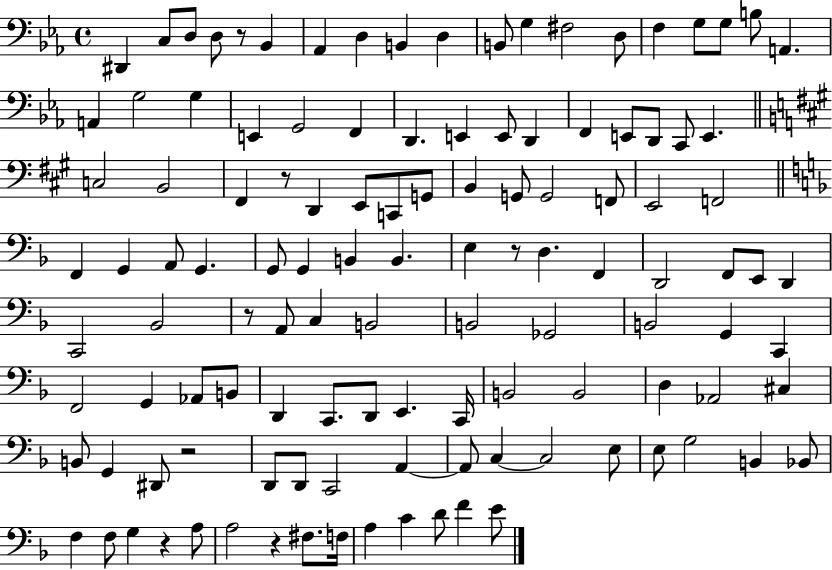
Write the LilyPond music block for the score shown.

{
  \clef bass
  \time 4/4
  \defaultTimeSignature
  \key ees \major
  dis,4 c8 d8 d8 r8 bes,4 | aes,4 d4 b,4 d4 | b,8 g4 fis2 d8 | f4 g8 g8 b8 a,4. | \break a,4 g2 g4 | e,4 g,2 f,4 | d,4. e,4 e,8 d,4 | f,4 e,8 d,8 c,8 e,4. | \break \bar "||" \break \key a \major c2 b,2 | fis,4 r8 d,4 e,8 c,8 g,8 | b,4 g,8 g,2 f,8 | e,2 f,2 | \break \bar "||" \break \key f \major f,4 g,4 a,8 g,4. | g,8 g,4 b,4 b,4. | e4 r8 d4. f,4 | d,2 f,8 e,8 d,4 | \break c,2 bes,2 | r8 a,8 c4 b,2 | b,2 ges,2 | b,2 g,4 c,4 | \break f,2 g,4 aes,8 b,8 | d,4 c,8. d,8 e,4. c,16 | b,2 b,2 | d4 aes,2 cis4 | \break b,8 g,4 dis,8 r2 | d,8 d,8 c,2 a,4~ | a,8 c4~ c2 e8 | e8 g2 b,4 bes,8 | \break f4 f8 g4 r4 a8 | a2 r4 fis8. f16 | a4 c'4 d'8 f'4 e'8 | \bar "|."
}